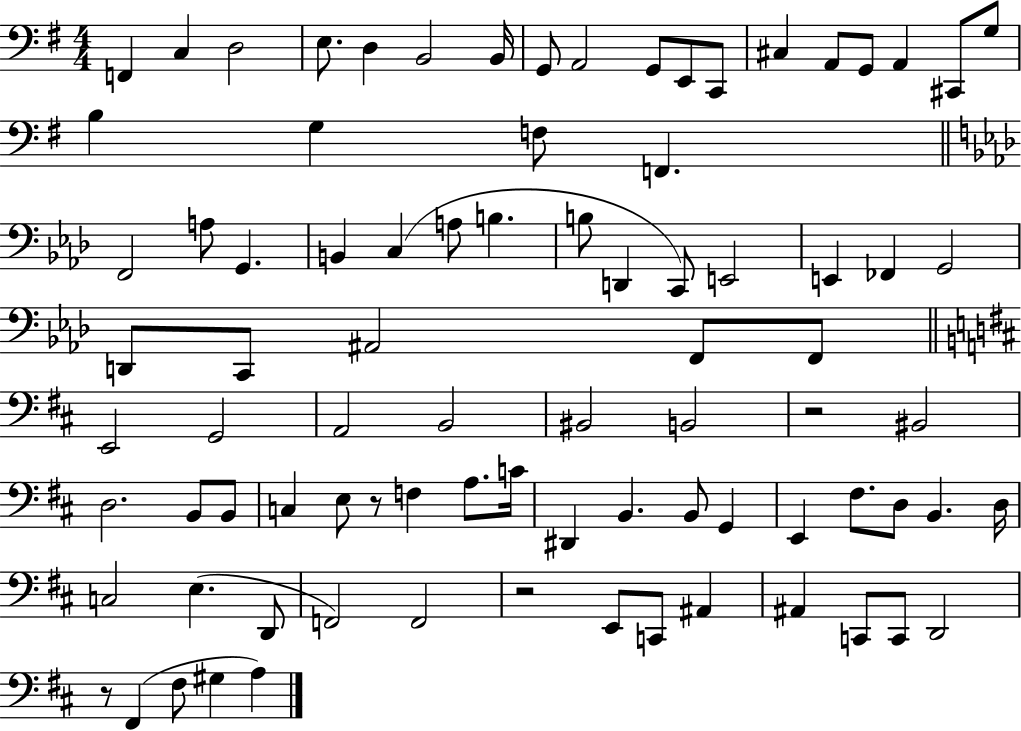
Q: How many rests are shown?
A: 4